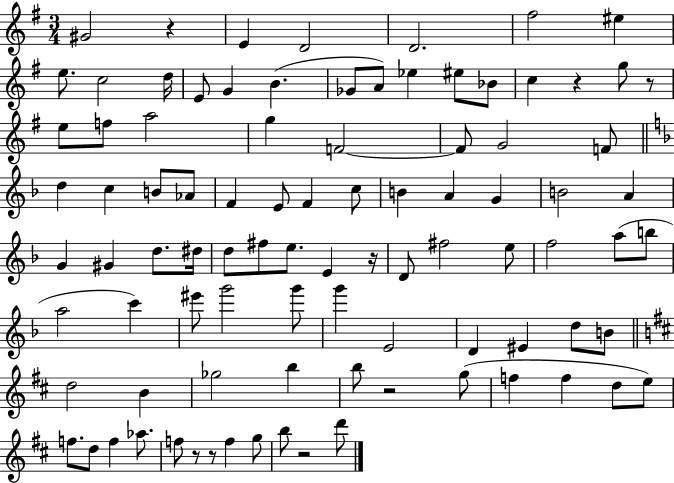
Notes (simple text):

G#4/h R/q E4/q D4/h D4/h. F#5/h E#5/q E5/e. C5/h D5/s E4/e G4/q B4/q. Gb4/e A4/e Eb5/q E#5/e Bb4/e C5/q R/q G5/e R/e E5/e F5/e A5/h G5/q F4/h F4/e G4/h F4/e D5/q C5/q B4/e Ab4/e F4/q E4/e F4/q C5/e B4/q A4/q G4/q B4/h A4/q G4/q G#4/q D5/e. D#5/s D5/e F#5/e E5/e. E4/q R/s D4/e F#5/h E5/e F5/h A5/e B5/e A5/h C6/q E#6/e G6/h G6/e G6/q E4/h D4/q E#4/q D5/e B4/e D5/h B4/q Gb5/h B5/q B5/e R/h G5/e F5/q F5/q D5/e E5/e F5/e. D5/e F5/q Ab5/e. F5/e R/e R/e F5/q G5/e B5/e R/h D6/e